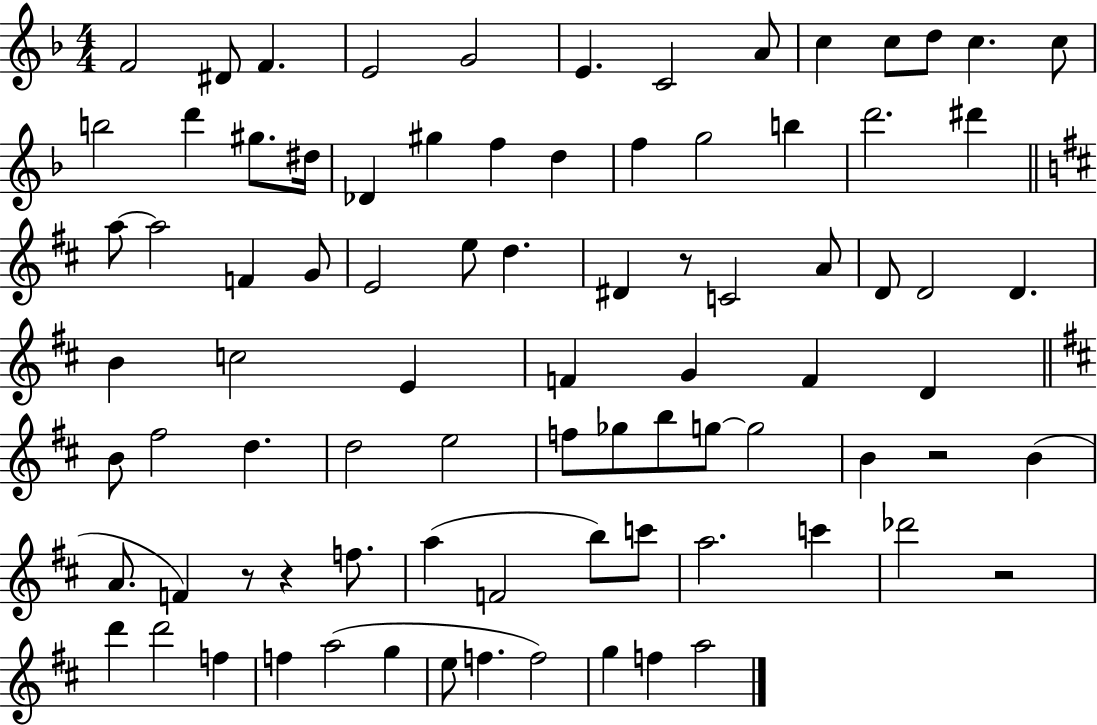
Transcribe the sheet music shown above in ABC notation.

X:1
T:
M:4/4
L:1/8
K:F
F4 ^D F3 | E4 G4 | E3 C4 A | c2 c d c3 c |
=b4 d'2 ^g3/2 ^d/2 | _D2 ^g2 f2 =d2 | f2 g4 =b2 | d'6 ^d'2 ||
K:Bm
a- a4 =F2 G | E4 e d3 | ^D2 z =C4 A | D D4 D3 |
B2 =c4 E2 | =F2 G2 =F2 D2 ||
K:Bm
B f4 d3 | d4 e4 | =f _g b =g- =g4 | B2 z4 (B2 |
A3/2 =F2) z z2 =f3/2 | (a2 =F4 b) =c' | a6 =c'2 | _d'4 z4 |
d'2 d'4 =f2 | =f2 (a4 g2 | e =f3 =f4) | g2 =f2 a4 |]